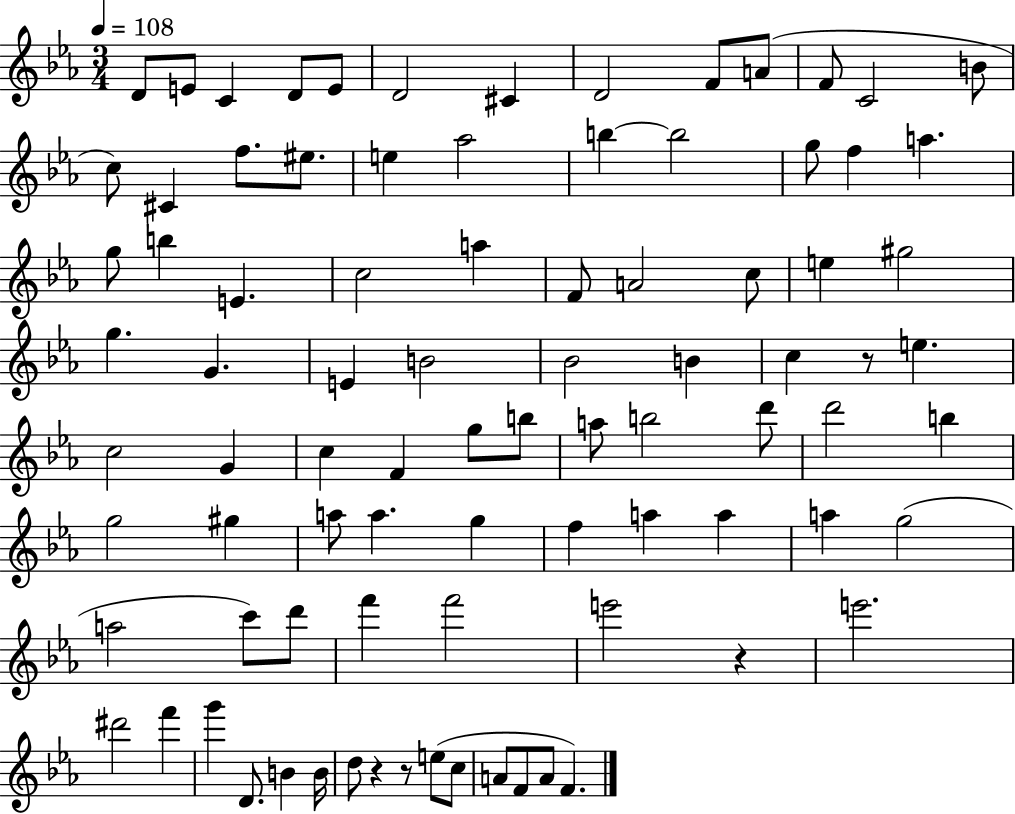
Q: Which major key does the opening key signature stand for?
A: Eb major